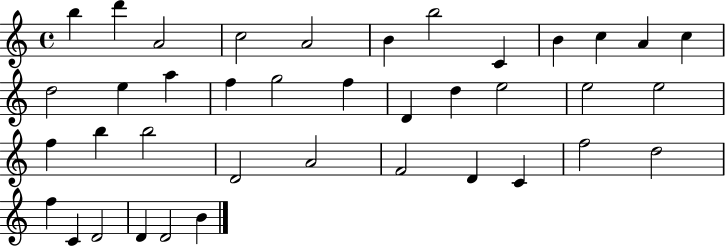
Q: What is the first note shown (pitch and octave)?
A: B5